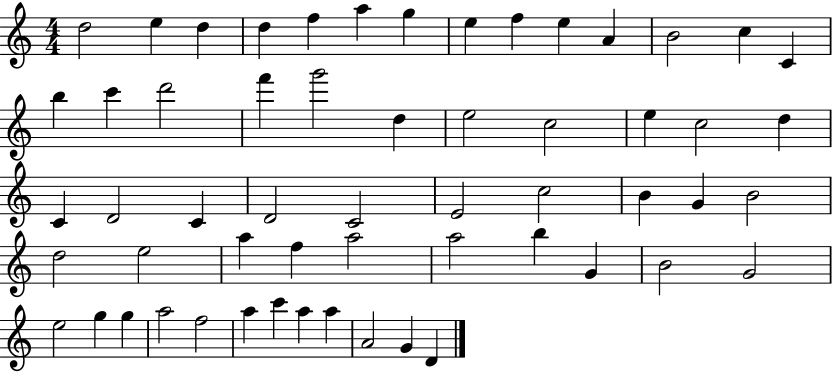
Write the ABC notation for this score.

X:1
T:
M:4/4
L:1/8
K:C
d4 e2 d2 | d2 f2 a2 g2 | e2 f2 e2 A2 | B4 c2 C2 |
b2 c'2 d'4 | f'2 g'4 d2 | e4 c4 | e2 c4 d2 |
C2 D4 C2 | D4 C4 | E4 c4 | B2 G2 B4 |
d4 e4 | a2 f2 a4 | a4 b2 G2 | B4 G4 |
e4 g2 g2 | a4 f4 | a2 c'2 a2 a2 | A4 G2 D2 |]